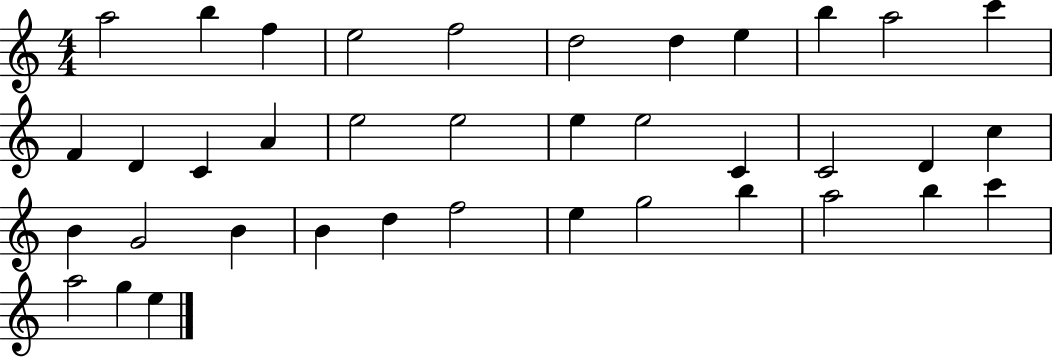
A5/h B5/q F5/q E5/h F5/h D5/h D5/q E5/q B5/q A5/h C6/q F4/q D4/q C4/q A4/q E5/h E5/h E5/q E5/h C4/q C4/h D4/q C5/q B4/q G4/h B4/q B4/q D5/q F5/h E5/q G5/h B5/q A5/h B5/q C6/q A5/h G5/q E5/q